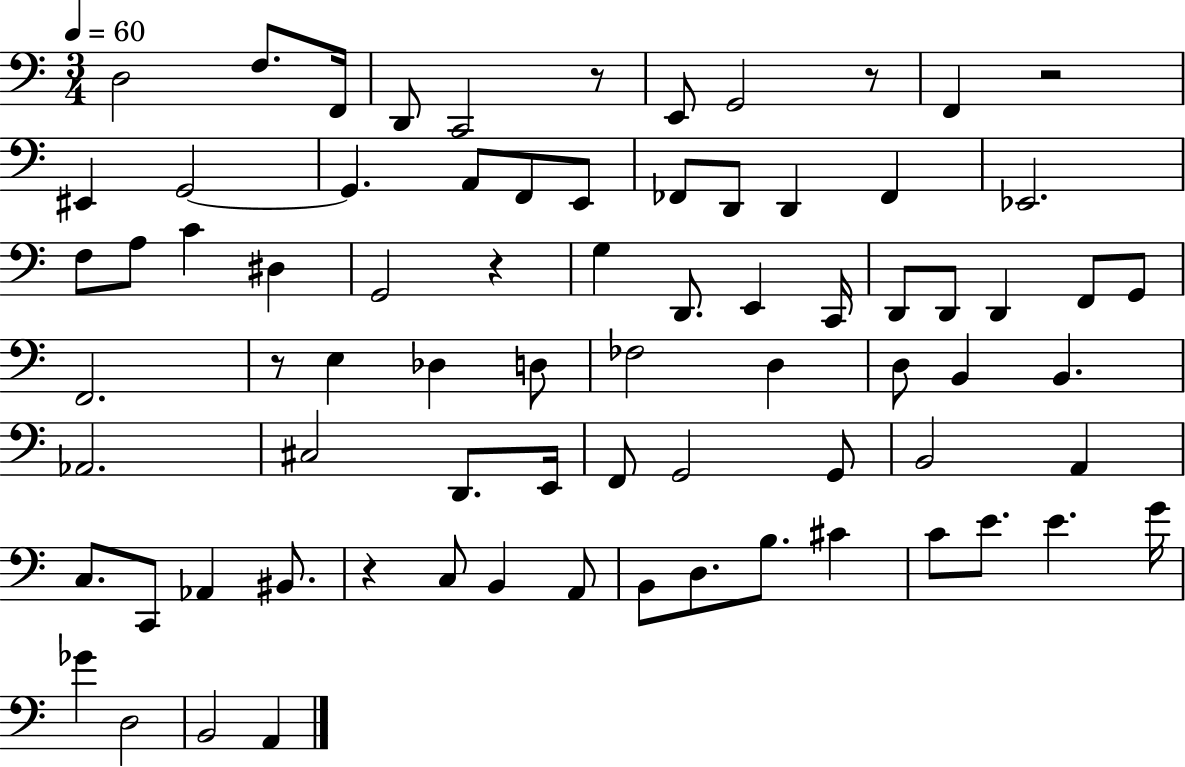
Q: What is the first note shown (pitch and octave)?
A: D3